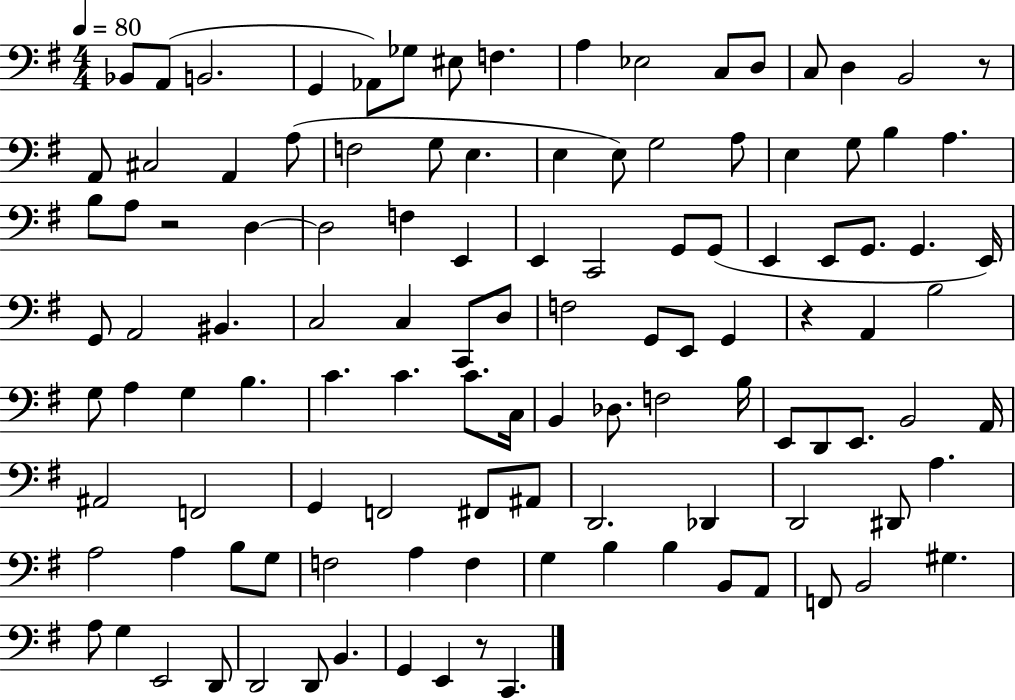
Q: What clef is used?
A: bass